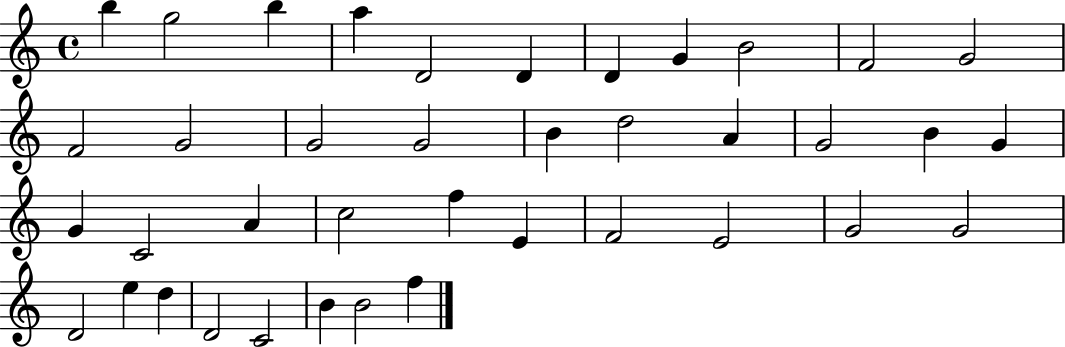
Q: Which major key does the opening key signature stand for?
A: C major